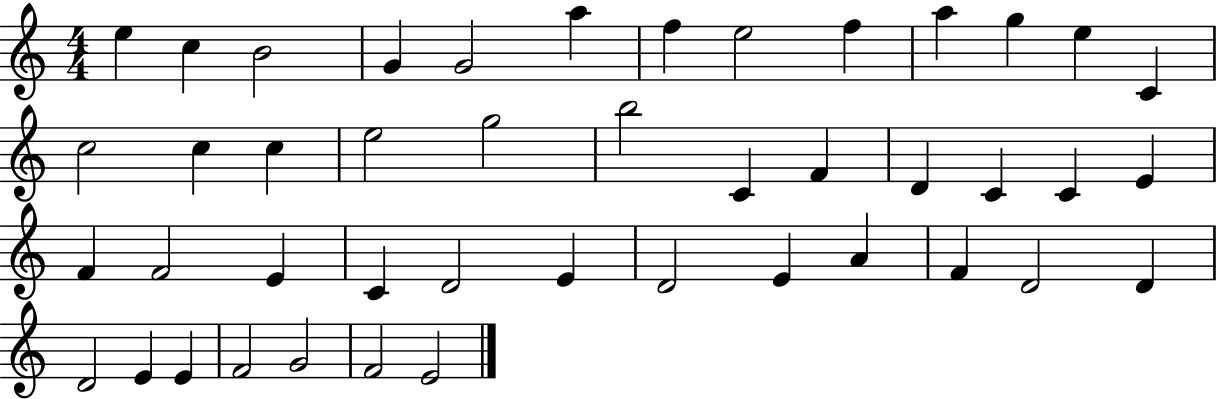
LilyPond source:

{
  \clef treble
  \numericTimeSignature
  \time 4/4
  \key c \major
  e''4 c''4 b'2 | g'4 g'2 a''4 | f''4 e''2 f''4 | a''4 g''4 e''4 c'4 | \break c''2 c''4 c''4 | e''2 g''2 | b''2 c'4 f'4 | d'4 c'4 c'4 e'4 | \break f'4 f'2 e'4 | c'4 d'2 e'4 | d'2 e'4 a'4 | f'4 d'2 d'4 | \break d'2 e'4 e'4 | f'2 g'2 | f'2 e'2 | \bar "|."
}